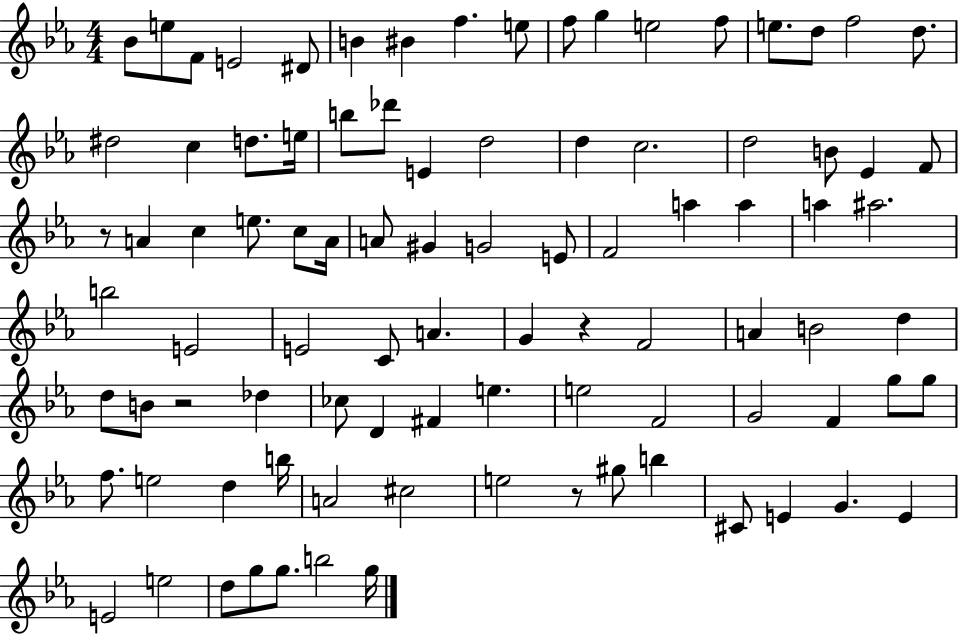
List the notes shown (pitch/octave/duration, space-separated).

Bb4/e E5/e F4/e E4/h D#4/e B4/q B#4/q F5/q. E5/e F5/e G5/q E5/h F5/e E5/e. D5/e F5/h D5/e. D#5/h C5/q D5/e. E5/s B5/e Db6/e E4/q D5/h D5/q C5/h. D5/h B4/e Eb4/q F4/e R/e A4/q C5/q E5/e. C5/e A4/s A4/e G#4/q G4/h E4/e F4/h A5/q A5/q A5/q A#5/h. B5/h E4/h E4/h C4/e A4/q. G4/q R/q F4/h A4/q B4/h D5/q D5/e B4/e R/h Db5/q Cb5/e D4/q F#4/q E5/q. E5/h F4/h G4/h F4/q G5/e G5/e F5/e. E5/h D5/q B5/s A4/h C#5/h E5/h R/e G#5/e B5/q C#4/e E4/q G4/q. E4/q E4/h E5/h D5/e G5/e G5/e. B5/h G5/s